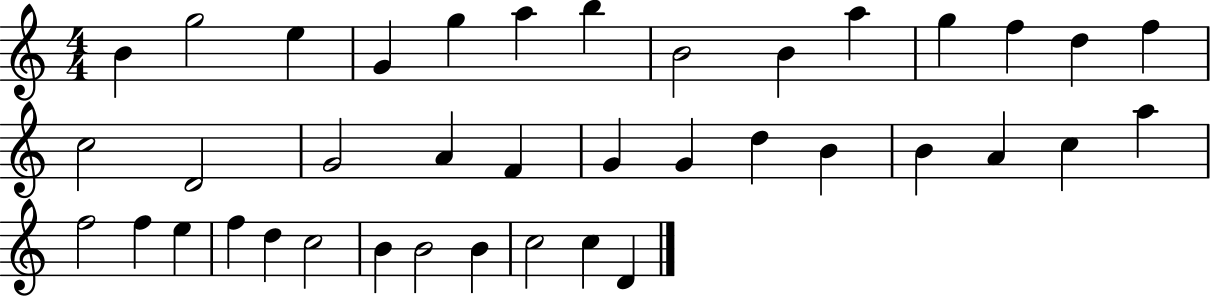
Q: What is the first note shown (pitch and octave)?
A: B4